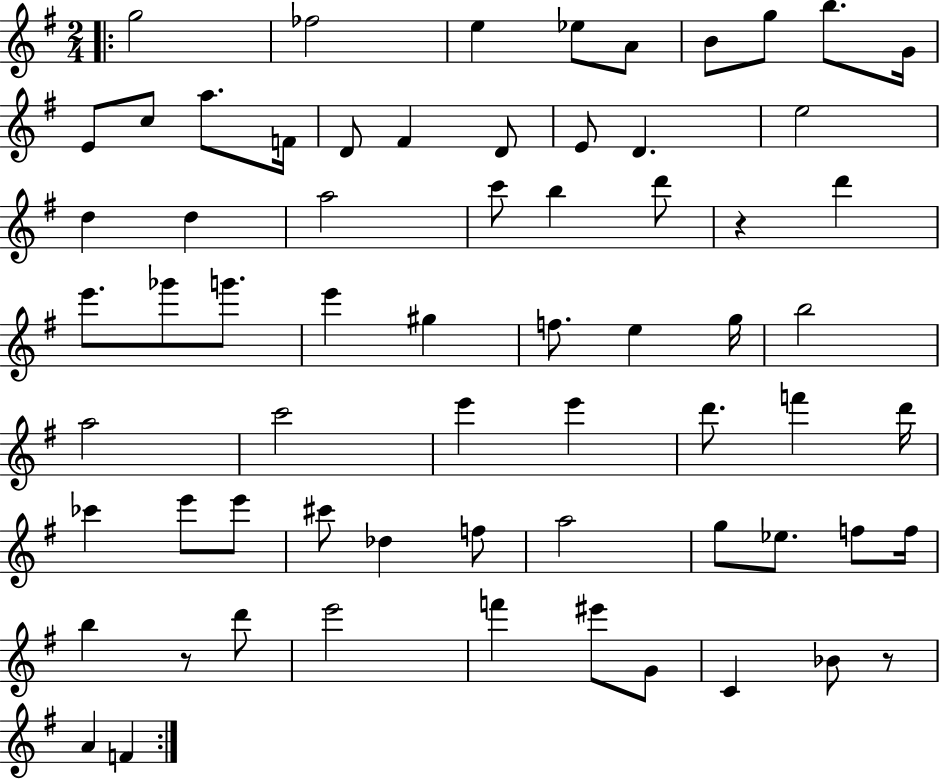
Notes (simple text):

G5/h Fb5/h E5/q Eb5/e A4/e B4/e G5/e B5/e. G4/s E4/e C5/e A5/e. F4/s D4/e F#4/q D4/e E4/e D4/q. E5/h D5/q D5/q A5/h C6/e B5/q D6/e R/q D6/q E6/e. Gb6/e G6/e. E6/q G#5/q F5/e. E5/q G5/s B5/h A5/h C6/h E6/q E6/q D6/e. F6/q D6/s Cb6/q E6/e E6/e C#6/e Db5/q F5/e A5/h G5/e Eb5/e. F5/e F5/s B5/q R/e D6/e E6/h F6/q E#6/e G4/e C4/q Bb4/e R/e A4/q F4/q